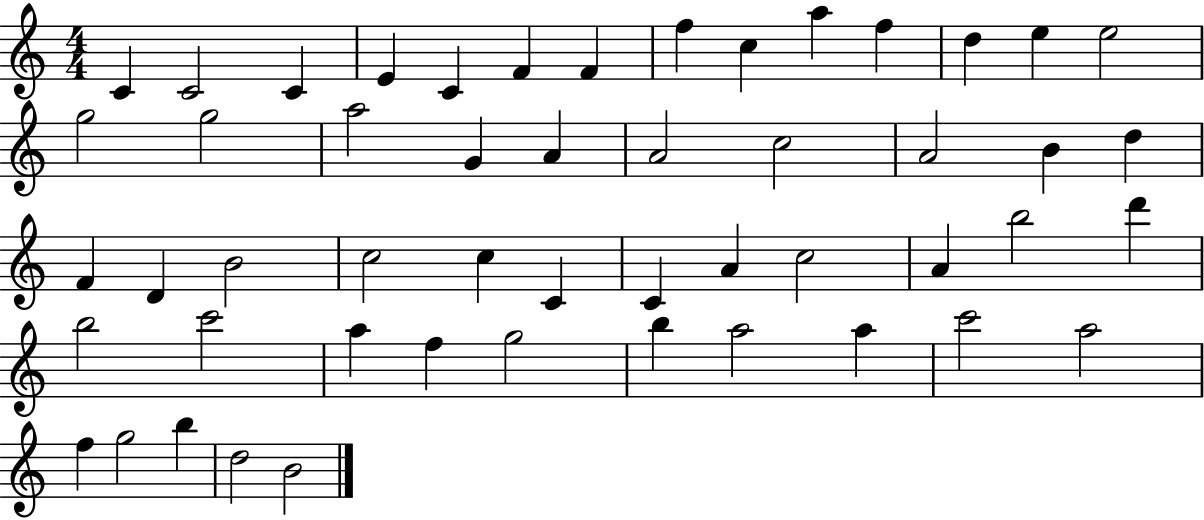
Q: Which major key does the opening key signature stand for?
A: C major